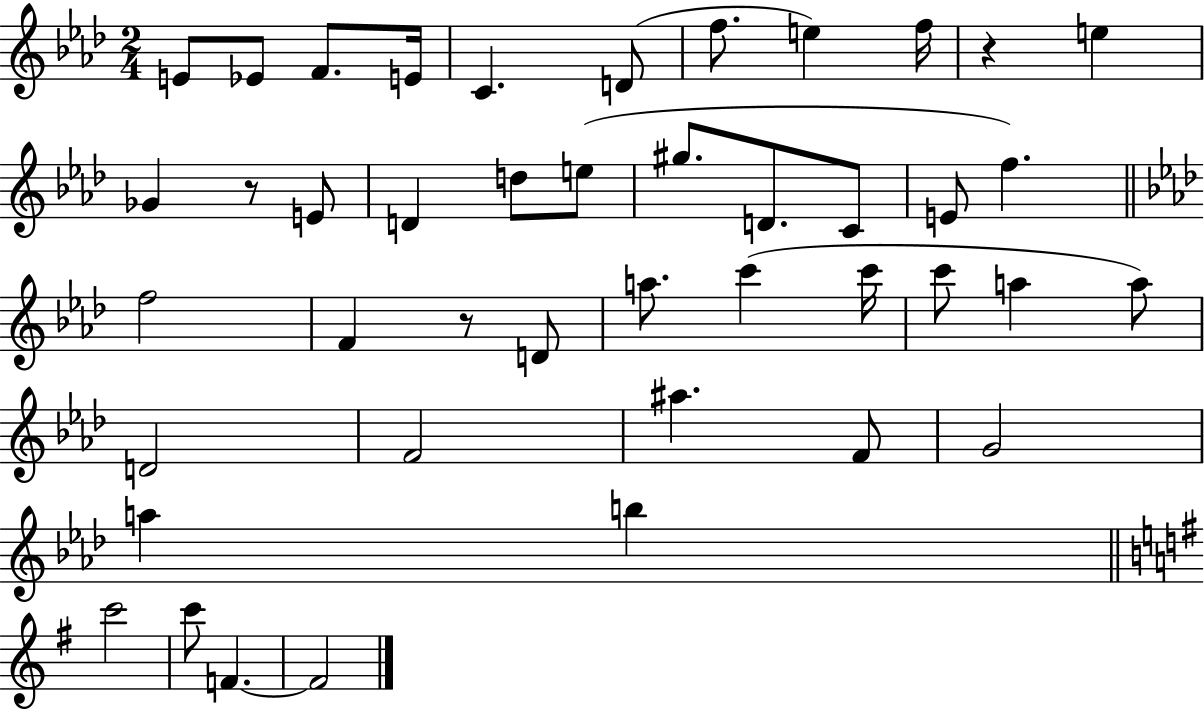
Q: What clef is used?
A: treble